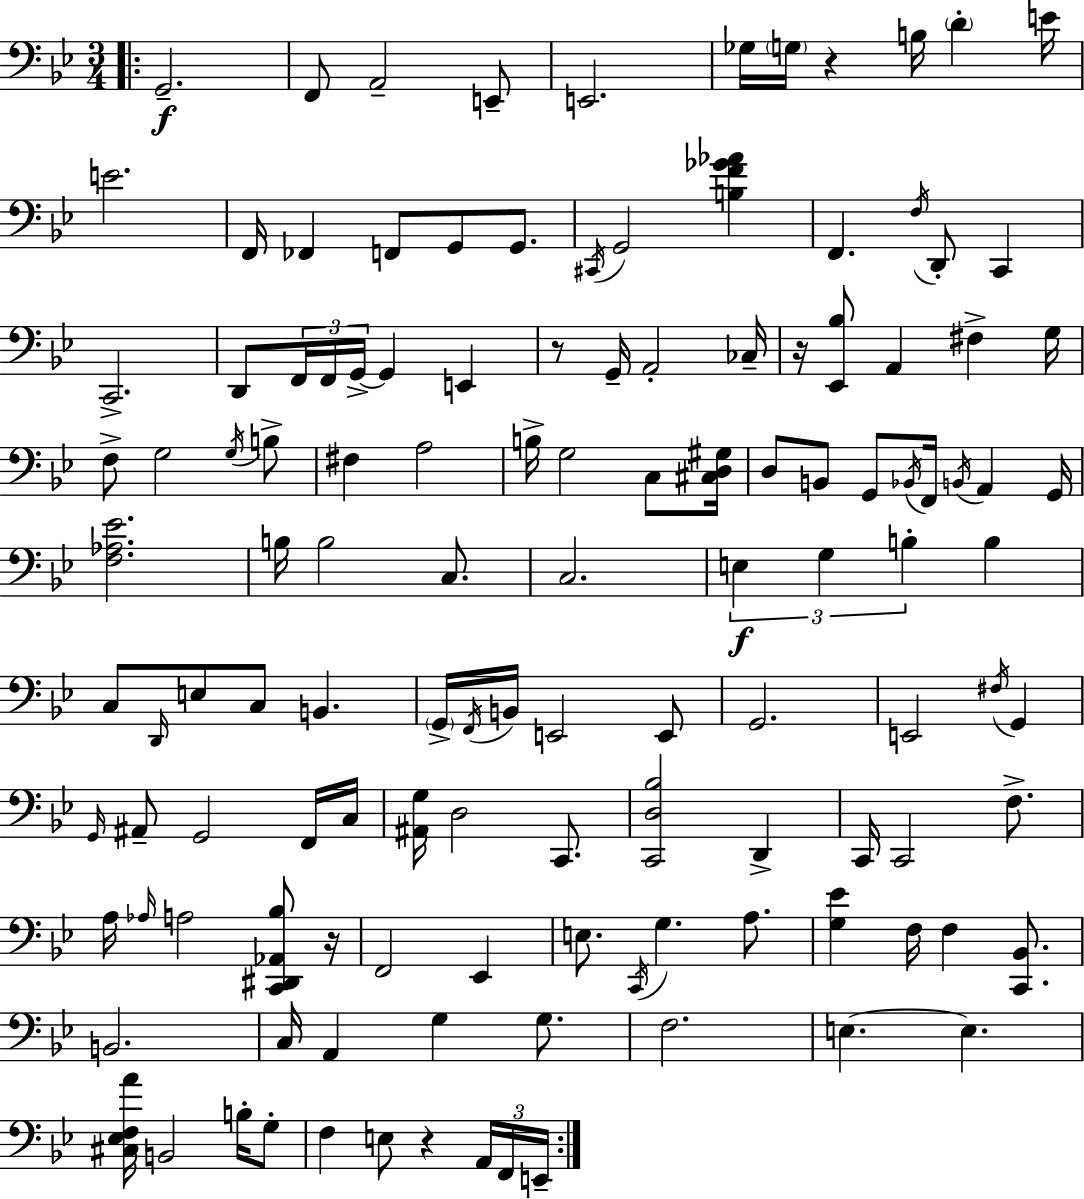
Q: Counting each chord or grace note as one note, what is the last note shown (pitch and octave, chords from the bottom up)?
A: E2